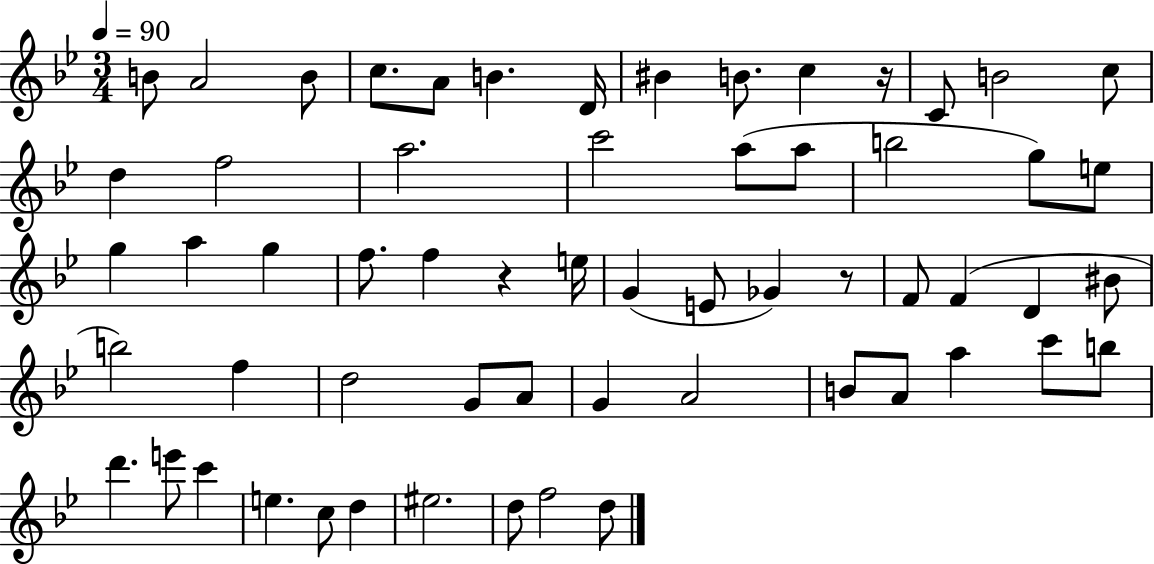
X:1
T:
M:3/4
L:1/8
Q:1/4=90
K:Bb
=B A4 =B | c3/2 A =B3 D/2 | ^B2 =B3/2 c2 z/2 | C =B4 c |
d2 f4 | a6 | c'4 (a a | =b4 g) =e |
g2 a2 g2 | f3/2 f2 z2 =e/2 | (G2 =E _G2) z | F (F2 D2 ^B |
=b4) f2 | d4 G A | G2 A4 | =B A a2 c' =b |
d'3 =e' c'2 | =e3 c d2 | ^e6 | d f4 d |]